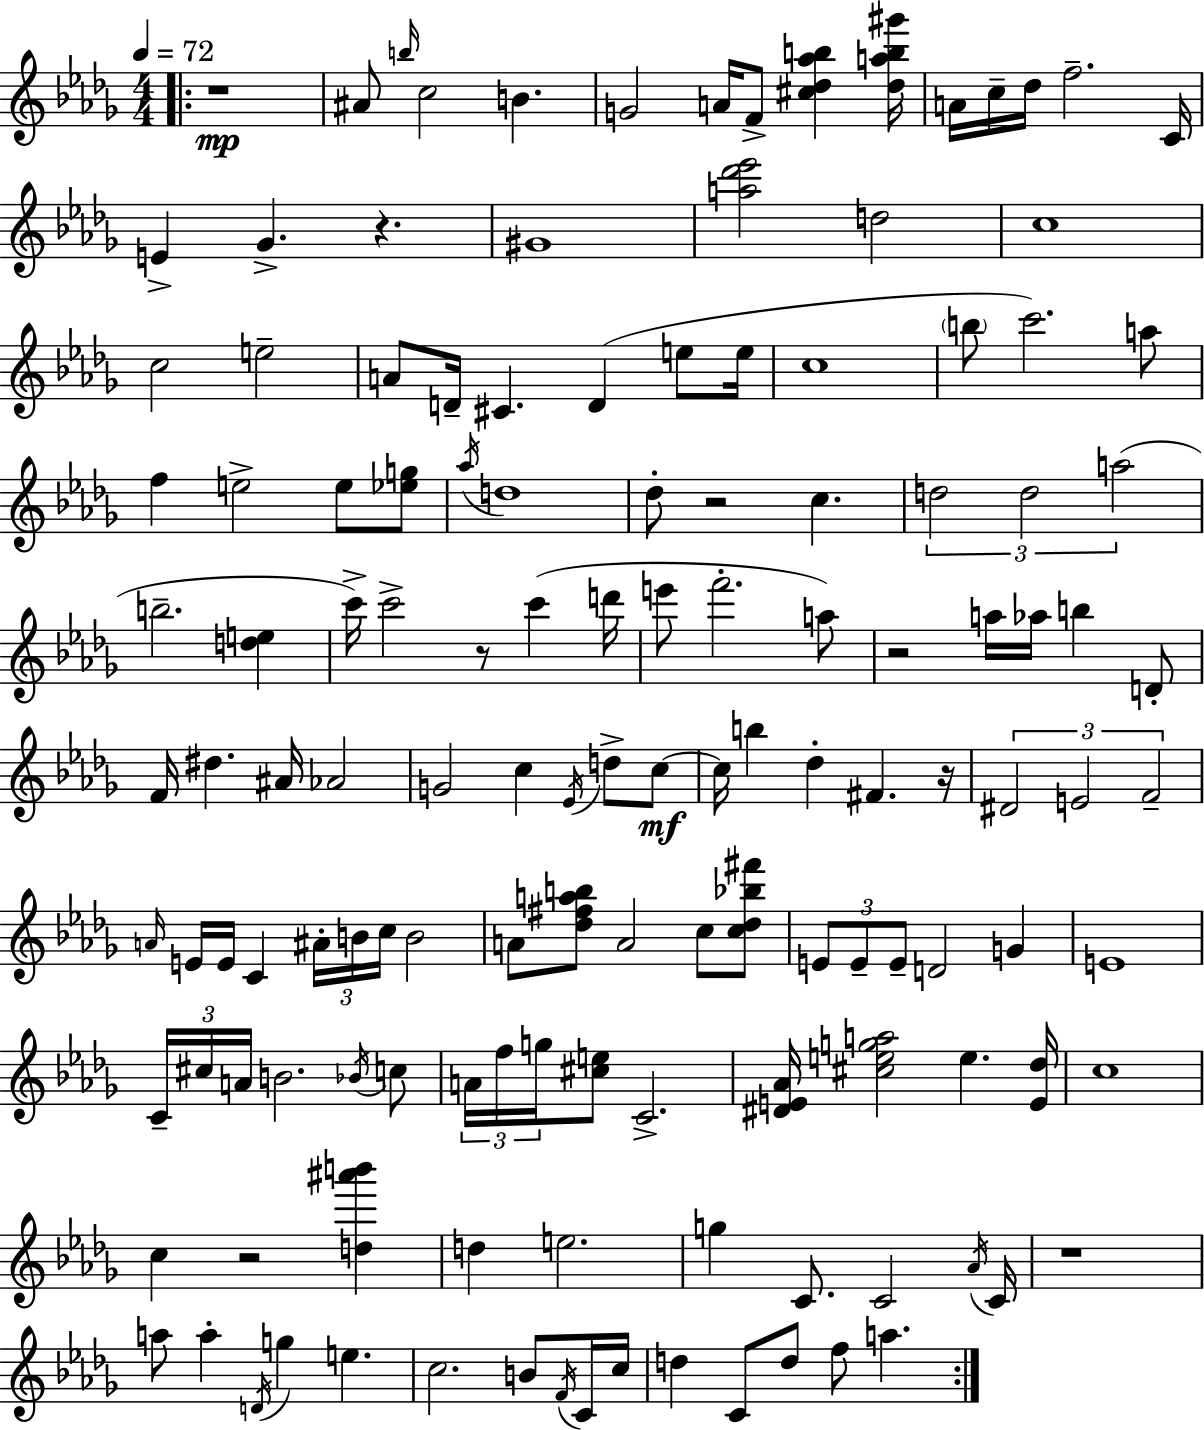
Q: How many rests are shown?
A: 8